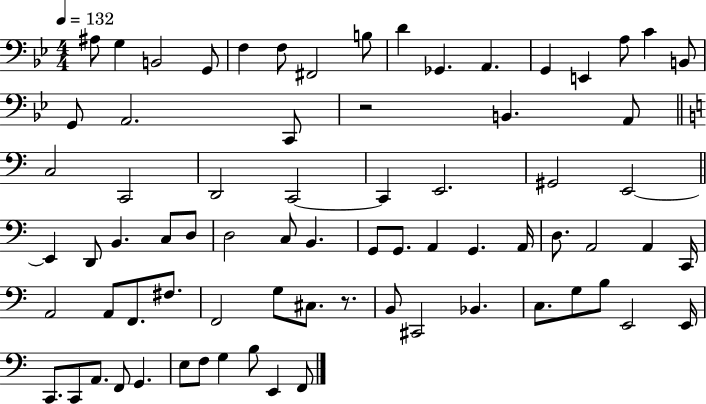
A#3/e G3/q B2/h G2/e F3/q F3/e F#2/h B3/e D4/q Gb2/q. A2/q. G2/q E2/q A3/e C4/q B2/e G2/e A2/h. C2/e R/h B2/q. A2/e C3/h C2/h D2/h C2/h C2/q E2/h. G#2/h E2/h E2/q D2/e B2/q. C3/e D3/e D3/h C3/e B2/q. G2/e G2/e. A2/q G2/q. A2/s D3/e. A2/h A2/q C2/s A2/h A2/e F2/e. F#3/e. F2/h G3/e C#3/e. R/e. B2/e C#2/h Bb2/q. C3/e. G3/e B3/e E2/h E2/s C2/e. C2/e A2/e. F2/e G2/q. E3/e F3/e G3/q B3/e E2/q F2/e